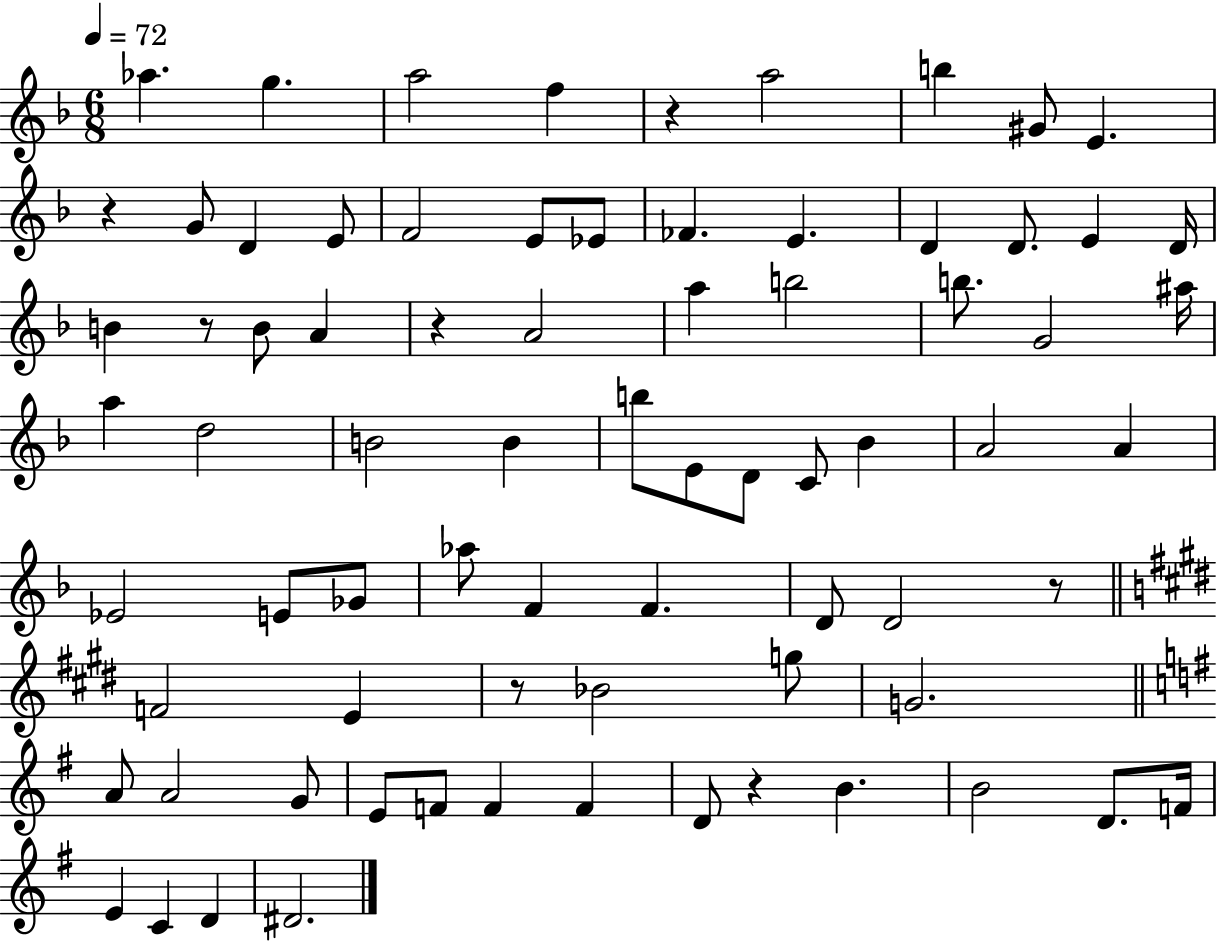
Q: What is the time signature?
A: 6/8